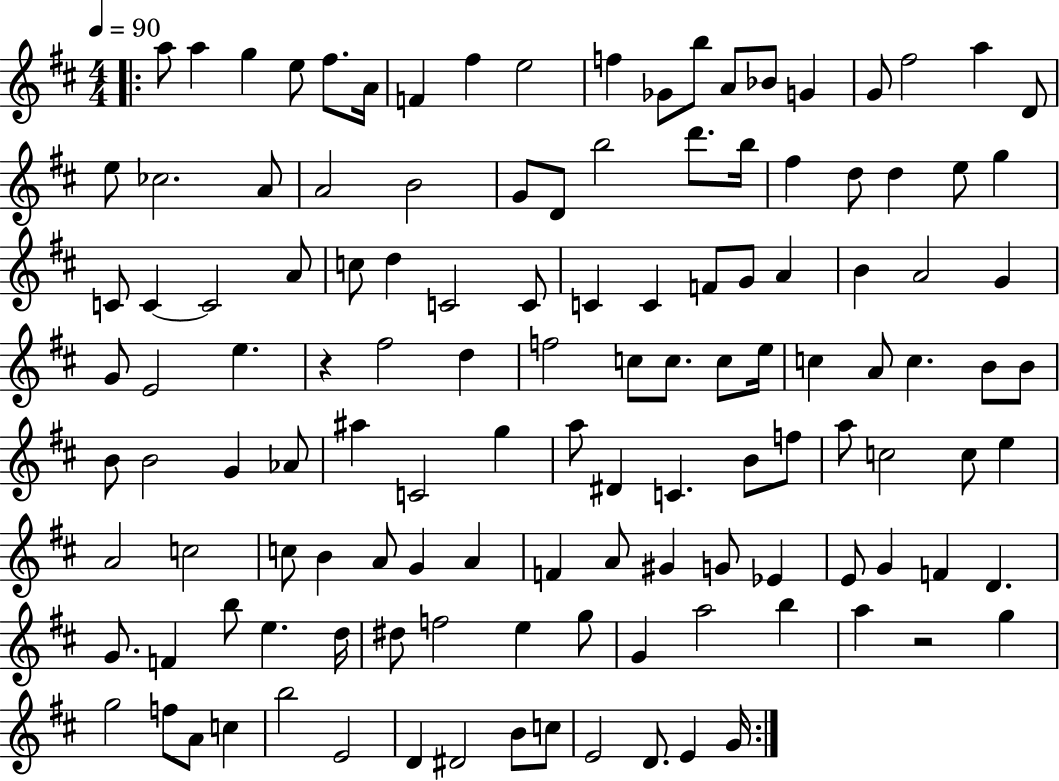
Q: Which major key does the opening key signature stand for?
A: D major